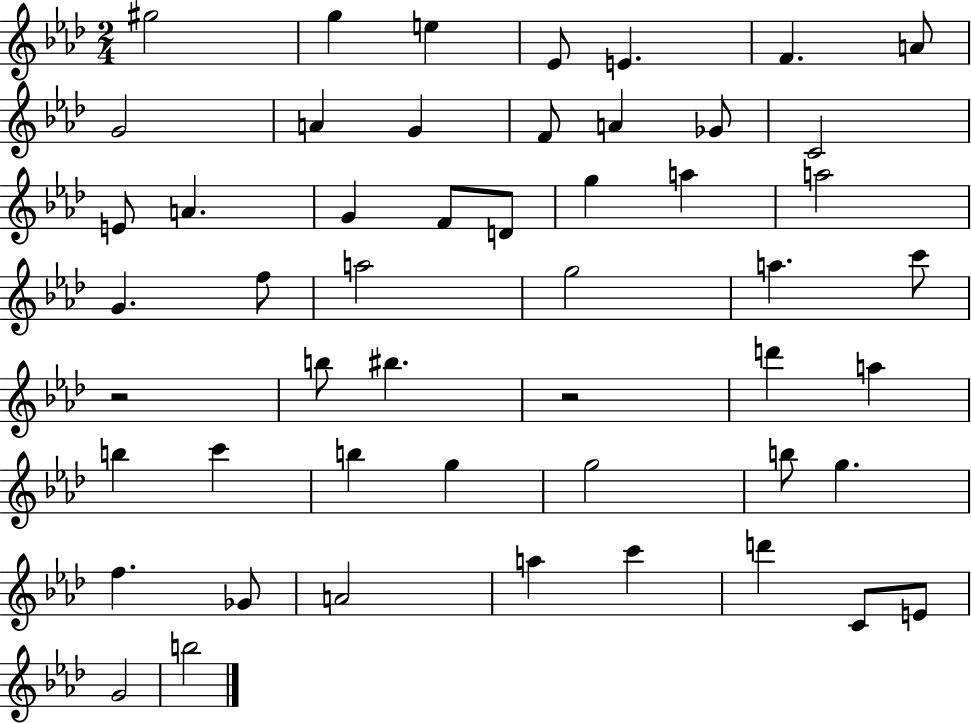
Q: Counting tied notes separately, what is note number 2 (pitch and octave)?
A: G5